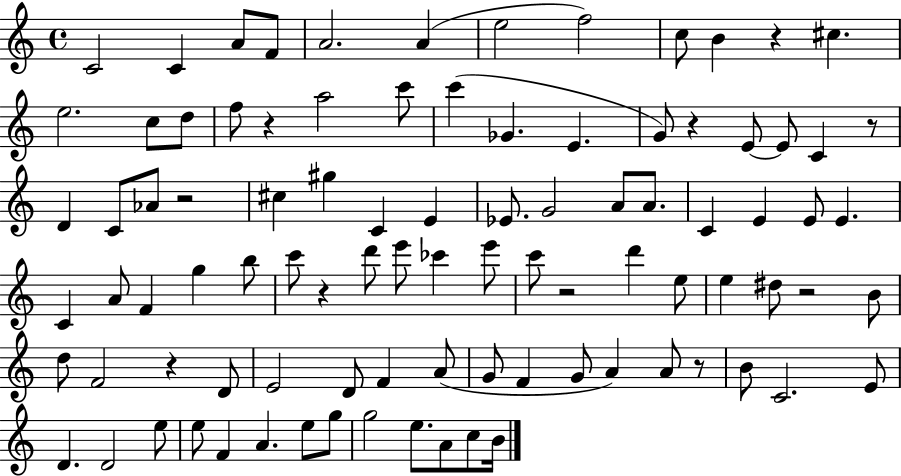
C4/h C4/q A4/e F4/e A4/h. A4/q E5/h F5/h C5/e B4/q R/q C#5/q. E5/h. C5/e D5/e F5/e R/q A5/h C6/e C6/q Gb4/q. E4/q. G4/e R/q E4/e E4/e C4/q R/e D4/q C4/e Ab4/e R/h C#5/q G#5/q C4/q E4/q Eb4/e. G4/h A4/e A4/e. C4/q E4/q E4/e E4/q. C4/q A4/e F4/q G5/q B5/e C6/e R/q D6/e E6/e Cb6/q E6/e C6/e R/h D6/q E5/e E5/q D#5/e R/h B4/e D5/e F4/h R/q D4/e E4/h D4/e F4/q A4/e G4/e F4/q G4/e A4/q A4/e R/e B4/e C4/h. E4/e D4/q. D4/h E5/e E5/e F4/q A4/q. E5/e G5/e G5/h E5/e. A4/e C5/e B4/s